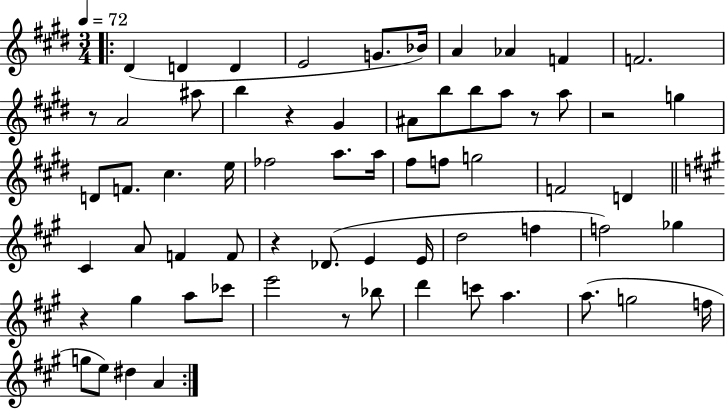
{
  \clef treble
  \numericTimeSignature
  \time 3/4
  \key e \major
  \tempo 4 = 72
  \repeat volta 2 { \bar ".|:" dis'4( d'4 d'4 | e'2 g'8. bes'16) | a'4 aes'4 f'4 | f'2. | \break r8 a'2 ais''8 | b''4 r4 gis'4 | ais'8 b''8 b''8 a''8 r8 a''8 | r2 g''4 | \break d'8 f'8. cis''4. e''16 | fes''2 a''8. a''16 | fis''8 f''8 g''2 | f'2 d'4 | \break \bar "||" \break \key a \major cis'4 a'8 f'4 f'8 | r4 des'8.( e'4 e'16 | d''2 f''4 | f''2) ges''4 | \break r4 gis''4 a''8 ces'''8 | e'''2 r8 bes''8 | d'''4 c'''8 a''4. | a''8.( g''2 f''16 | \break g''8 e''8) dis''4 a'4 | }
}